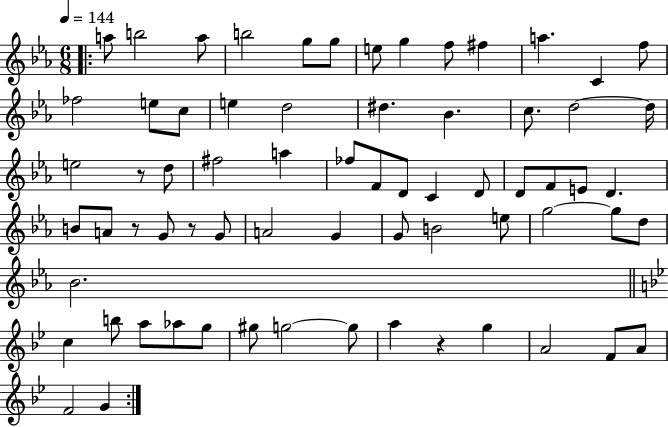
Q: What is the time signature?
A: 6/8